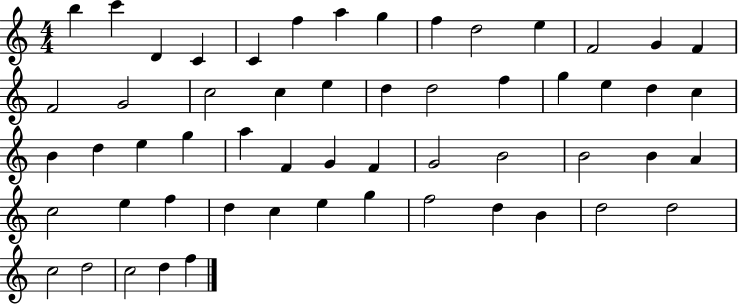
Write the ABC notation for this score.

X:1
T:
M:4/4
L:1/8
K:C
b2 c'2 D2 C2 | C2 f2 a2 g2 | f2 d4 e2 | F4 G2 F2 |
F4 G4 | c4 c2 e2 | d2 d4 f2 | g2 e2 d2 c2 |
B2 d2 e2 g2 | a2 F2 G2 F2 | G4 B4 | B4 B2 A2 |
c4 e2 f2 | d2 c2 e2 g2 | f4 d2 B2 | d4 d4 |
c4 d4 | c4 d2 f2 |]